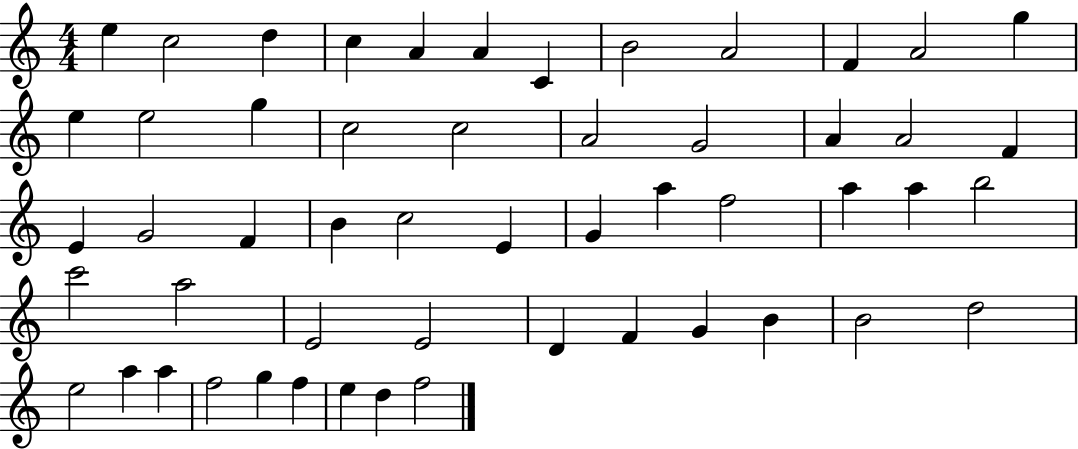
E5/q C5/h D5/q C5/q A4/q A4/q C4/q B4/h A4/h F4/q A4/h G5/q E5/q E5/h G5/q C5/h C5/h A4/h G4/h A4/q A4/h F4/q E4/q G4/h F4/q B4/q C5/h E4/q G4/q A5/q F5/h A5/q A5/q B5/h C6/h A5/h E4/h E4/h D4/q F4/q G4/q B4/q B4/h D5/h E5/h A5/q A5/q F5/h G5/q F5/q E5/q D5/q F5/h